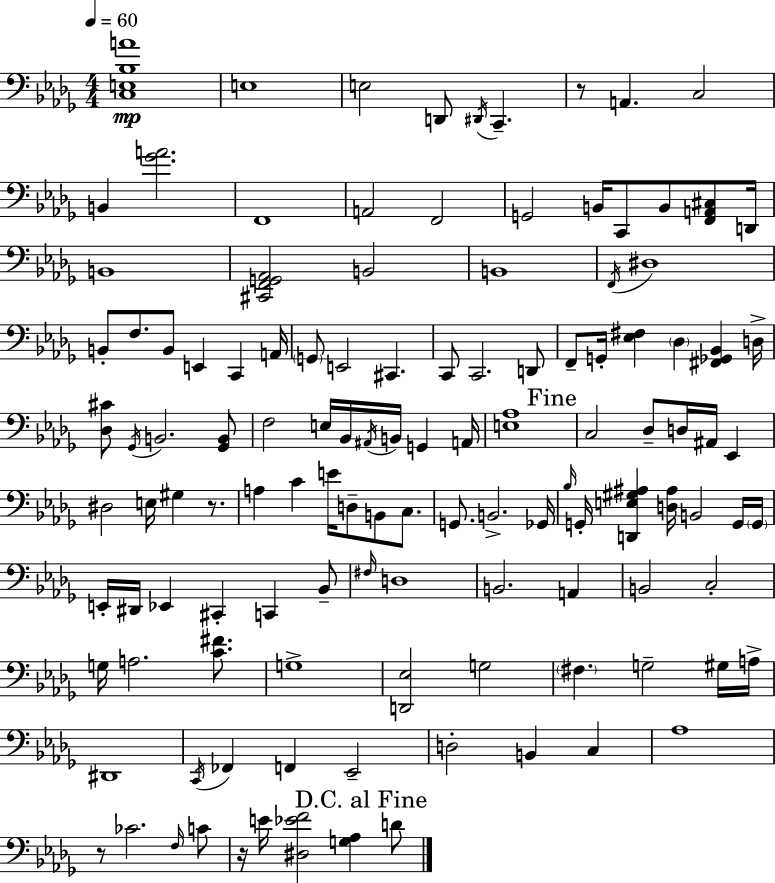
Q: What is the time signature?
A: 4/4